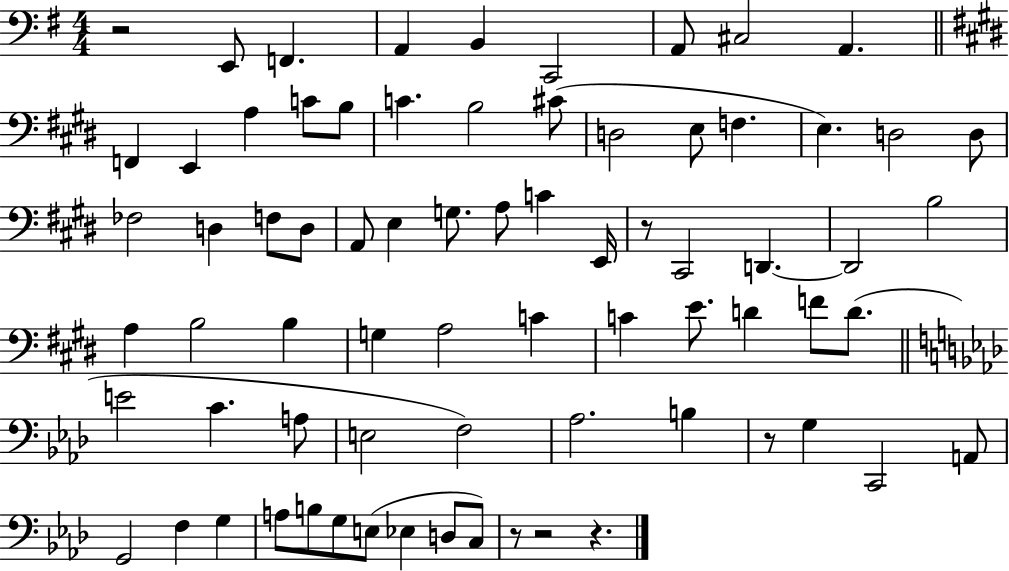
R/h E2/e F2/q. A2/q B2/q C2/h A2/e C#3/h A2/q. F2/q E2/q A3/q C4/e B3/e C4/q. B3/h C#4/e D3/h E3/e F3/q. E3/q. D3/h D3/e Fb3/h D3/q F3/e D3/e A2/e E3/q G3/e. A3/e C4/q E2/s R/e C#2/h D2/q. D2/h B3/h A3/q B3/h B3/q G3/q A3/h C4/q C4/q E4/e. D4/q F4/e D4/e. E4/h C4/q. A3/e E3/h F3/h Ab3/h. B3/q R/e G3/q C2/h A2/e G2/h F3/q G3/q A3/e B3/e G3/e E3/e Eb3/q D3/e C3/e R/e R/h R/q.